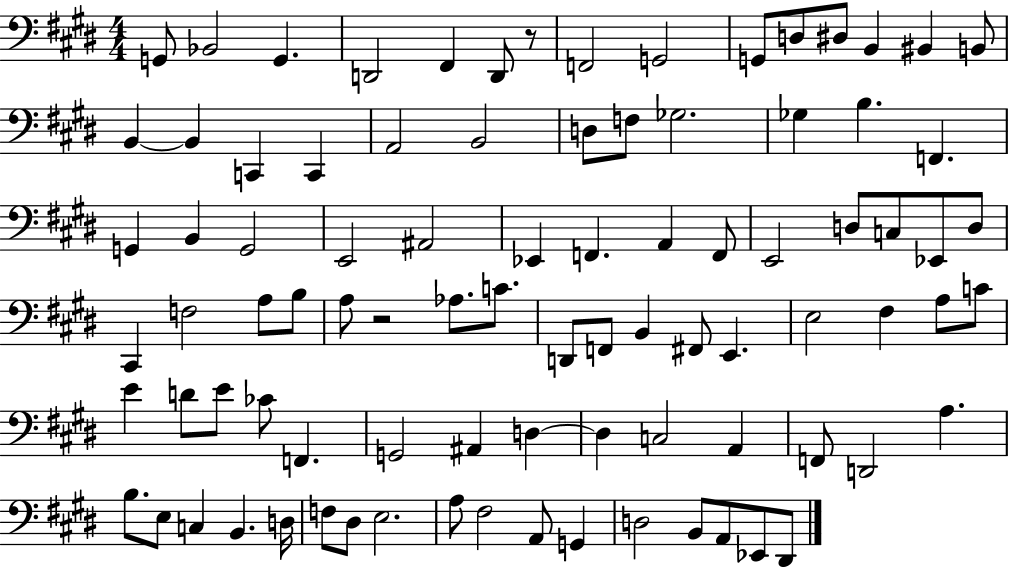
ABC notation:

X:1
T:
M:4/4
L:1/8
K:E clef=bass
=G,, _B,,4 =G,,3 | =D,,4 F,,2 =D,, z | =F,,4 =G,,4 | =G,, =D, ^D, B,,2 ^B,,2 =B,, |
B,,2- B,,2 =C,,2 =C,,2 | A,,4 B,,4 | =D, =F, _G,6 | _G,2 B,3 =F,,3 |
=G,,2 B,,2 =G,,4 | E,,4 ^A,,4 | _E,,2 =F,,3 A,,2 =F,, | E,,4 =D, =C, _E,, =D, |
C,,2 =F,4 A, B, | A, z4 _A,3/2 =C3/2 | =D,, =F,, B,,2 ^F,, E,,3 | E,4 F,2 A, =C |
E2 =D E _C =F,,3 | =G,,4 ^A,,2 =D,2- | =D,2 =C,4 A,,2 | =F,, =D,,4 A,3 |
B,3/2 E, =C,2 B,,3 =D,/2 | =F, D, E,6 | A, F,4 A,, =G,,2 | =D,4 B,, A,, _E,, ^D,, |]